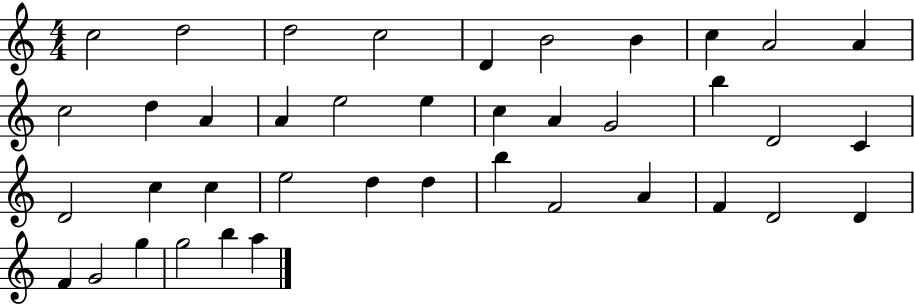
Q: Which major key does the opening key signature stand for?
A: C major